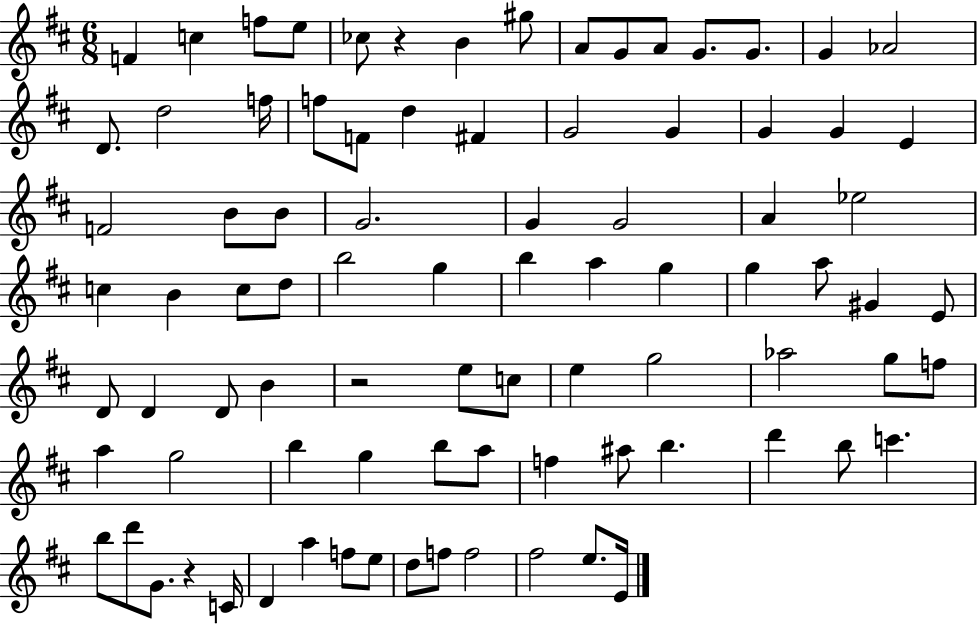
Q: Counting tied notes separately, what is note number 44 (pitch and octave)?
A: G5